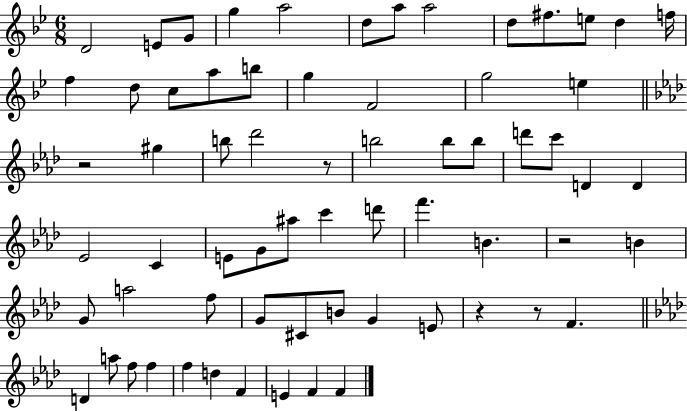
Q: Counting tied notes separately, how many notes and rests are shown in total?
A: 66